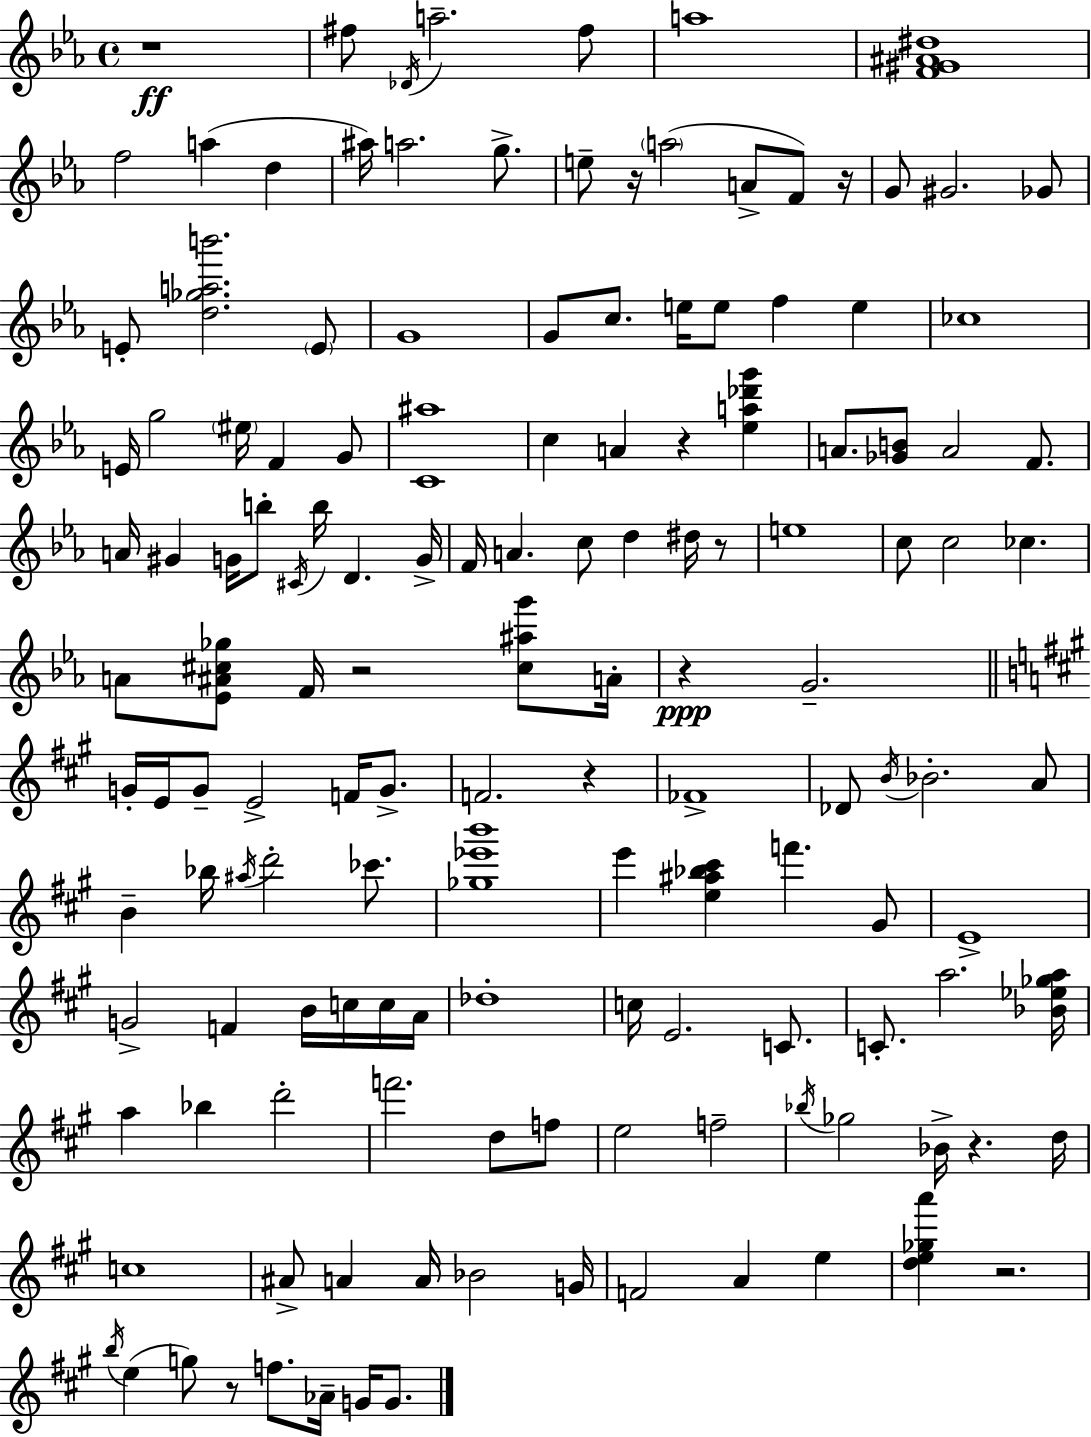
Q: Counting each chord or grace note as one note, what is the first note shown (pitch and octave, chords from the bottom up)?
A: F#5